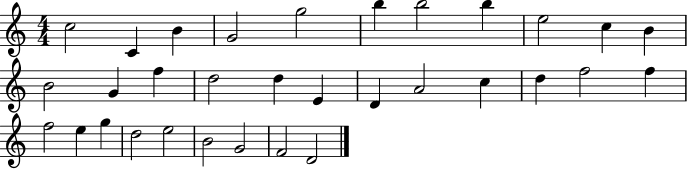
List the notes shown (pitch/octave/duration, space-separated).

C5/h C4/q B4/q G4/h G5/h B5/q B5/h B5/q E5/h C5/q B4/q B4/h G4/q F5/q D5/h D5/q E4/q D4/q A4/h C5/q D5/q F5/h F5/q F5/h E5/q G5/q D5/h E5/h B4/h G4/h F4/h D4/h